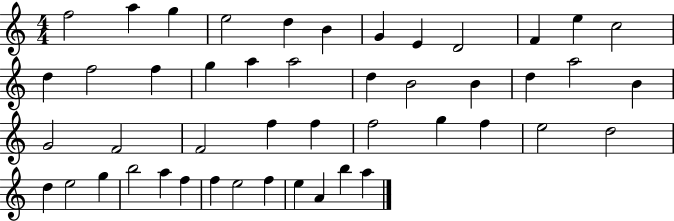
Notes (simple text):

F5/h A5/q G5/q E5/h D5/q B4/q G4/q E4/q D4/h F4/q E5/q C5/h D5/q F5/h F5/q G5/q A5/q A5/h D5/q B4/h B4/q D5/q A5/h B4/q G4/h F4/h F4/h F5/q F5/q F5/h G5/q F5/q E5/h D5/h D5/q E5/h G5/q B5/h A5/q F5/q F5/q E5/h F5/q E5/q A4/q B5/q A5/q